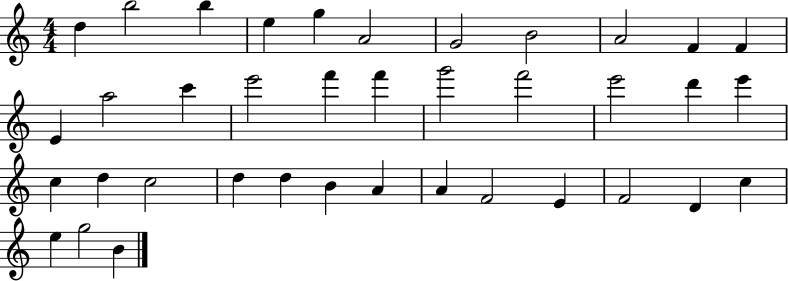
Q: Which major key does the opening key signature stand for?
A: C major